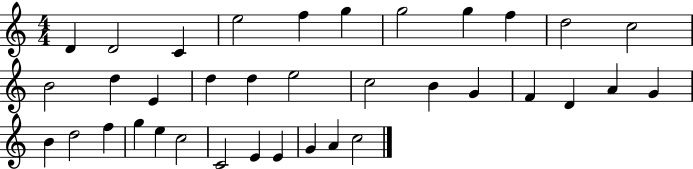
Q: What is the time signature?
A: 4/4